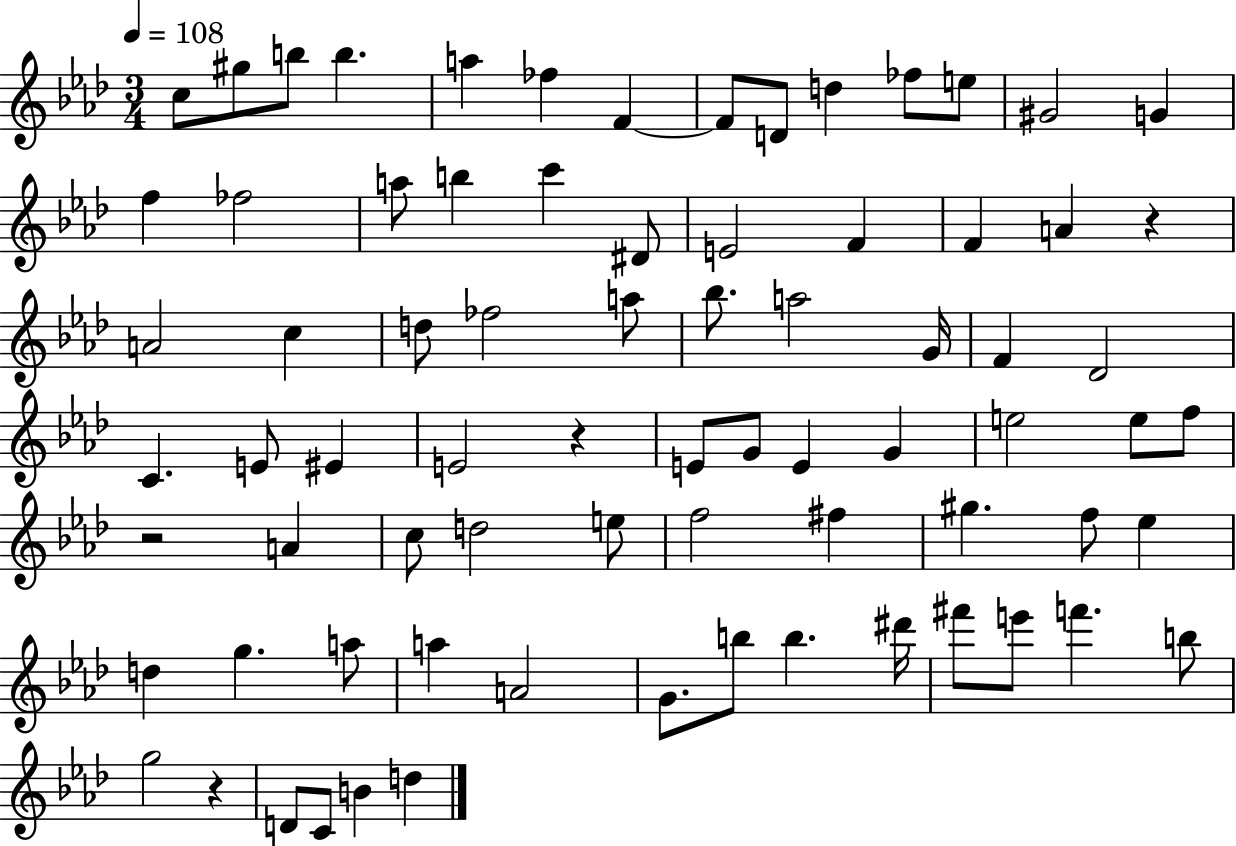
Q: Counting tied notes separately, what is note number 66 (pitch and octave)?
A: F6